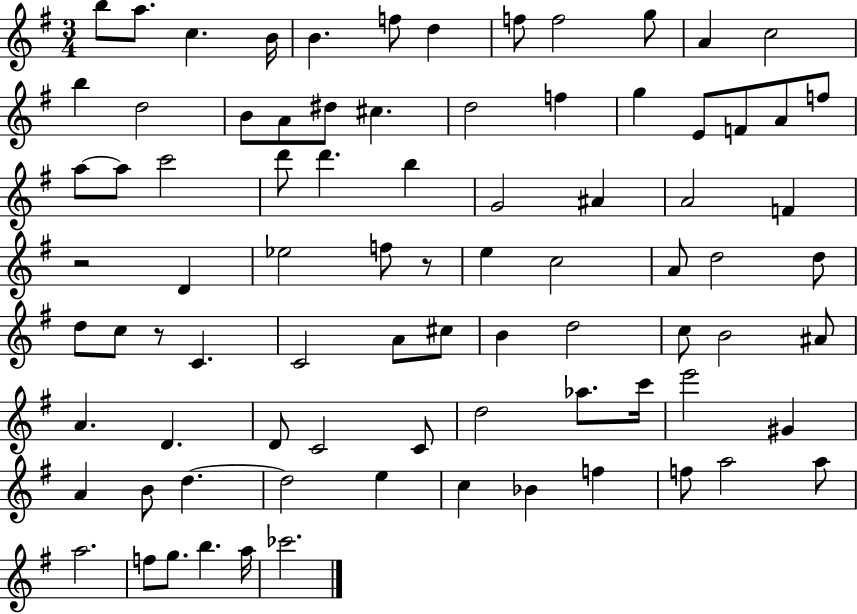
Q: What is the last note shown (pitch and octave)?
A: Cb6